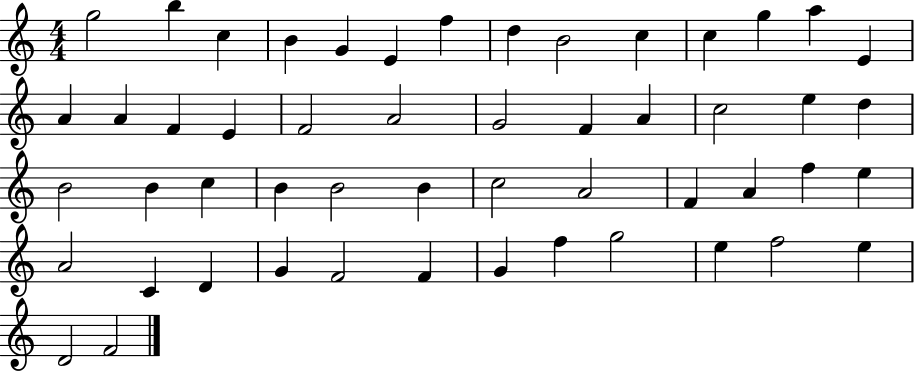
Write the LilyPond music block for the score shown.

{
  \clef treble
  \numericTimeSignature
  \time 4/4
  \key c \major
  g''2 b''4 c''4 | b'4 g'4 e'4 f''4 | d''4 b'2 c''4 | c''4 g''4 a''4 e'4 | \break a'4 a'4 f'4 e'4 | f'2 a'2 | g'2 f'4 a'4 | c''2 e''4 d''4 | \break b'2 b'4 c''4 | b'4 b'2 b'4 | c''2 a'2 | f'4 a'4 f''4 e''4 | \break a'2 c'4 d'4 | g'4 f'2 f'4 | g'4 f''4 g''2 | e''4 f''2 e''4 | \break d'2 f'2 | \bar "|."
}